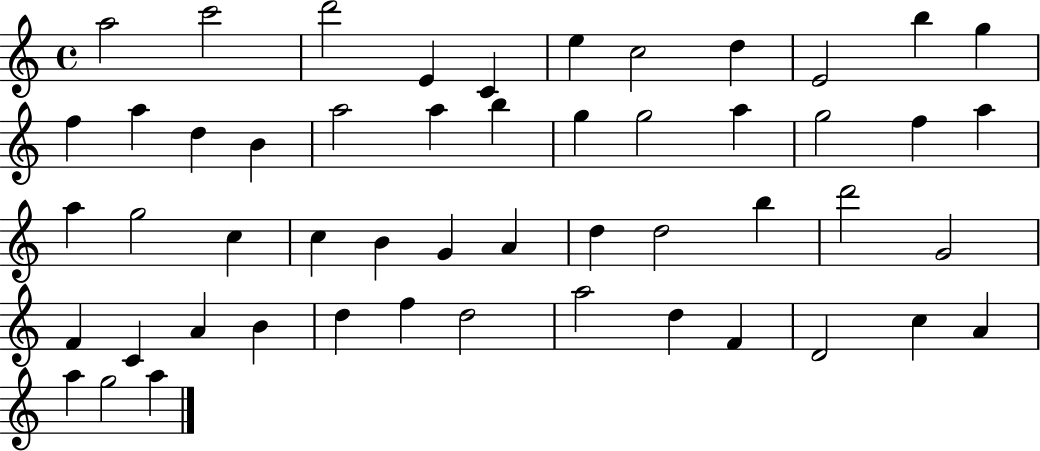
A5/h C6/h D6/h E4/q C4/q E5/q C5/h D5/q E4/h B5/q G5/q F5/q A5/q D5/q B4/q A5/h A5/q B5/q G5/q G5/h A5/q G5/h F5/q A5/q A5/q G5/h C5/q C5/q B4/q G4/q A4/q D5/q D5/h B5/q D6/h G4/h F4/q C4/q A4/q B4/q D5/q F5/q D5/h A5/h D5/q F4/q D4/h C5/q A4/q A5/q G5/h A5/q